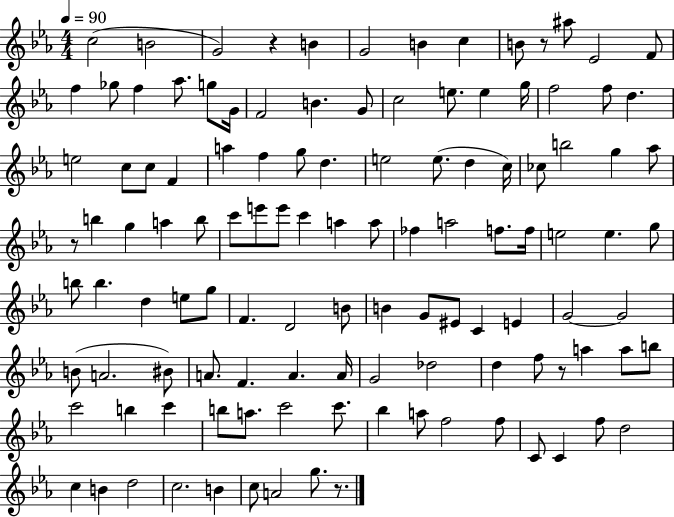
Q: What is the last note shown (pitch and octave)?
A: G5